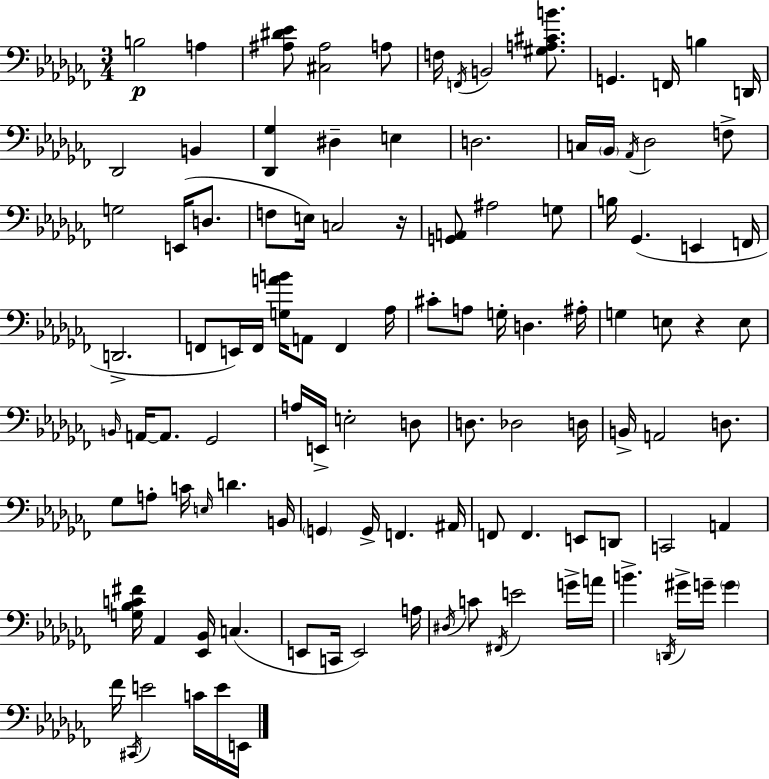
{
  \clef bass
  \numericTimeSignature
  \time 3/4
  \key aes \minor
  b2\p a4 | <ais dis' ees'>8 <cis ais>2 a8 | f16 \acciaccatura { f,16 } b,2 <gis a cis' b'>8. | g,4. f,16 b4 d,16 | \break des,2 b,4 | <des, ges>4 dis4-- e4 | d2. | c16 \parenthesize bes,16 \acciaccatura { aes,16 } des2 f8-> | \break g2 e,16( d8. | f8 e16) c2 r16 | <g, a,>8 ais2 g8 | b16 ges,4.( e,4 f,16 | \break d,2.-> | f,8 e,16) f,16 <g a' b'>16 a,8 f,4 aes16 | cis'8-. a8 g16-. d4. ais16-. | g4 e8 r4 e8 | \break \grace { b,16 } a,16~ a,8. ges,2 | a16 e,16-> e2-. d8 | d8. des2 d16 | b,16-> a,2 d8. | \break ges8 a8-. c'16 \grace { e16 } d'4. b,16 | \parenthesize g,4 g,16-> f,4. ais,16 | f,8 f,4. e,8 d,8 | c,2 a,4 | \break <g bes c' fis'>16 aes,4 <ees, bes,>16 c4.( | e,8 c,16 e,2) a16 | \acciaccatura { dis16 } c'8 \acciaccatura { fis,16 } e'2 g'16-> a'16 | b'4.-> \acciaccatura { d,16 } gis'16-> g'16-- \parenthesize g'4 | \break fes'16 \acciaccatura { cis,16 } e'2 c'16 e'16 e,16 | \bar "|."
}